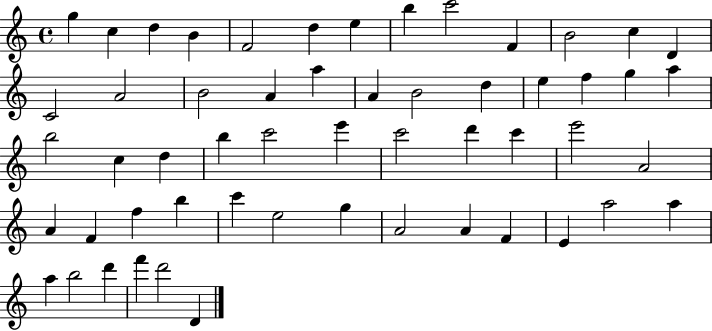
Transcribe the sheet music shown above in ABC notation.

X:1
T:
M:C
L:1/8
K:C
g2 c2 d2 B2 | F4 d2 e2 | b2 c'4 F2 | B4 c2 D2 |
C4 A4 | B4 A2 a2 | A2 B4 d2 | e2 f2 g2 a2 |
b4 c2 d2 | b2 c'4 e'2 | c'4 d'2 c'2 | e'4 A4 |
A2 F2 f2 b2 | c'2 e4 g2 | A4 A2 F2 | E2 a4 a2 |
a2 b4 d'2 | f'2 d'4 D2 |]